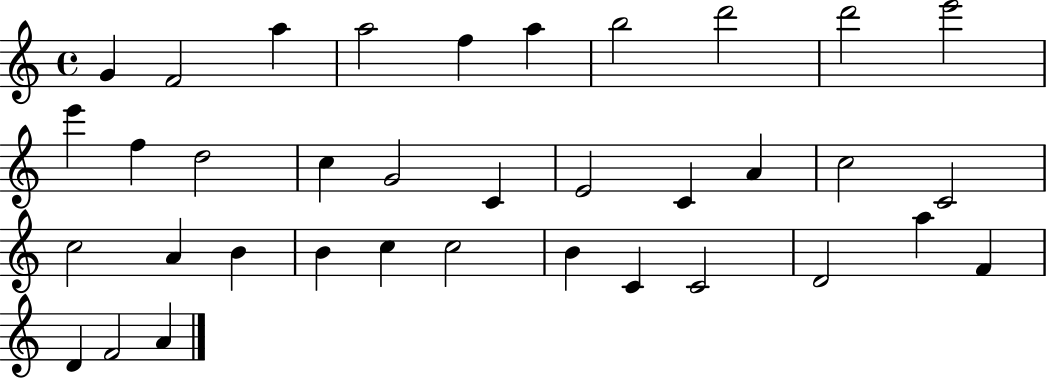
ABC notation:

X:1
T:
M:C
L:1/8
K:C
G2 F4 a2 | a4 f2 a2 | b4 d'4 | d'4 e'4 |
e'2 f2 d4 | c2 G4 C2 | E4 C2 A2 | c4 C4 |
c4 A2 B2 | B2 c2 c4 | B2 C2 C4 | D4 a2 F2 |
D2 F4 A2 |]